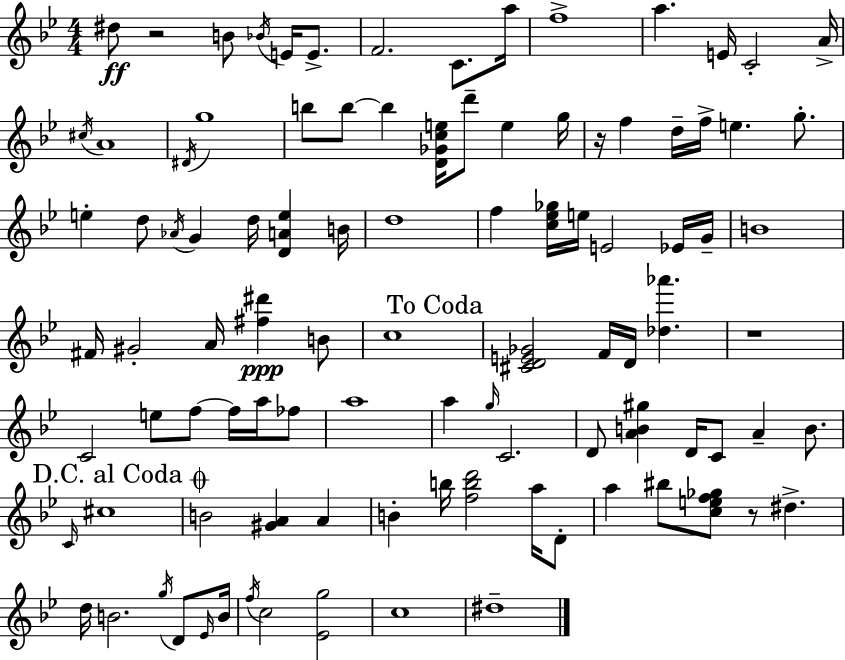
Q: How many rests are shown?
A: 4